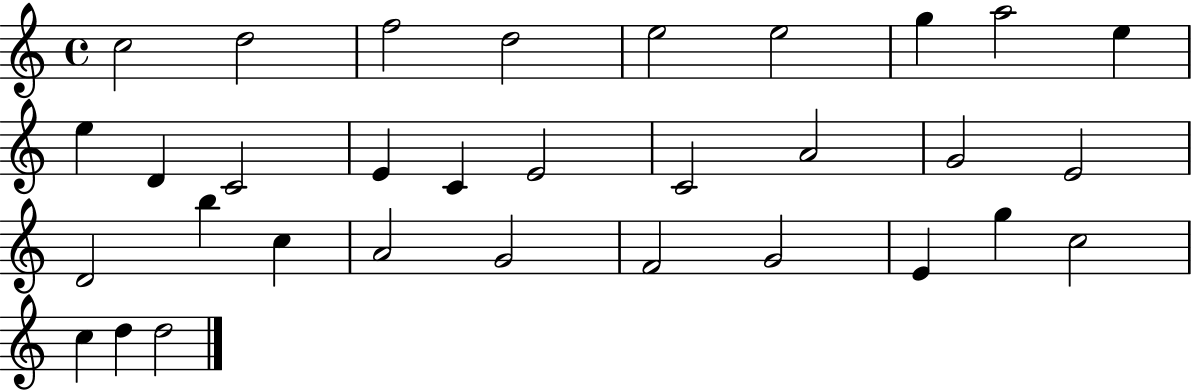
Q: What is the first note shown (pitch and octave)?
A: C5